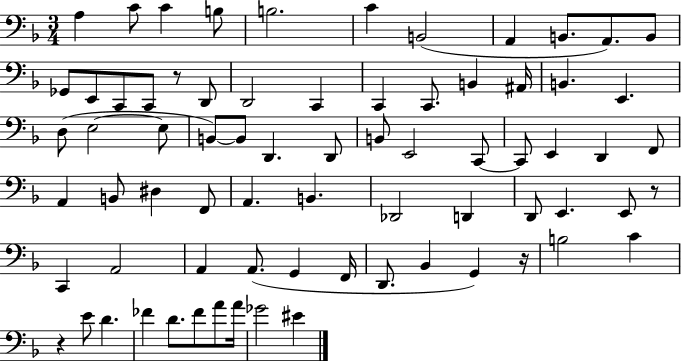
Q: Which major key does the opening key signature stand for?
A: F major